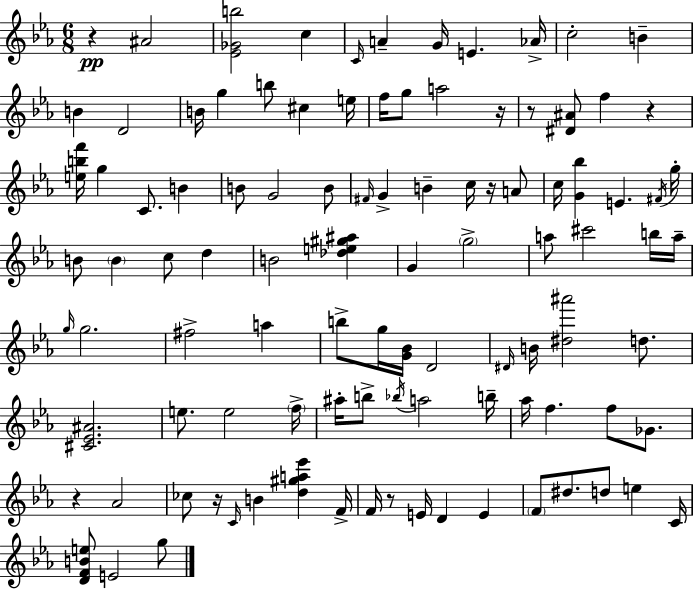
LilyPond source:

{
  \clef treble
  \numericTimeSignature
  \time 6/8
  \key c \minor
  r4\pp ais'2 | <ees' ges' b''>2 c''4 | \grace { c'16 } a'4-- g'16 e'4. aes'16-> | c''2-. b'4-- | \break b'4 d'2 | b'16 g''4 b''8 cis''4 e''16 | f''16 g''8 a''2 r16 | r8 <dis' ais'>8 f''4 r4 | \break <e'' b'' f'''>16 g''4 c'8. b'4 | b'8 g'2 b'8 | \grace { fis'16 } g'4-> b'4-- c''16 r16 a'8 | c''16 <g' bes''>4 e'4. \acciaccatura { fis'16 } g''16-. | \break b'8 \parenthesize b'4 c''8 d''4 | b'2 <des'' e'' gis'' ais''>4 | g'4 \parenthesize g''2-> | a''8 cis'''2 b''16 a''16-- | \break \grace { g''16 } g''2. | fis''2-> a''4 | b''8-> g''16 <g' bes'>16 d'2 | \grace { dis'16 } b'16 <dis'' ais'''>2 d''8. | \break <cis' ees' ais'>2. | e''8. e''2 \parenthesize f''16-> | ais''16-. b''8-> \acciaccatura { bes''16 } a''2 b''16-- | aes''16 f''4. f''8 ges'8. | \break r4 aes'2 | ces''8 r16 \grace { c'16 } b'4 <d'' gis'' a'' ees'''>4 f'16-> | f'16 r8 e'16 d'4 e'4 | \parenthesize f'8 dis''8. d''8 e''4 c'16 | \break <d' f' b' e''>8 e'2 g''8 | \bar "|."
}